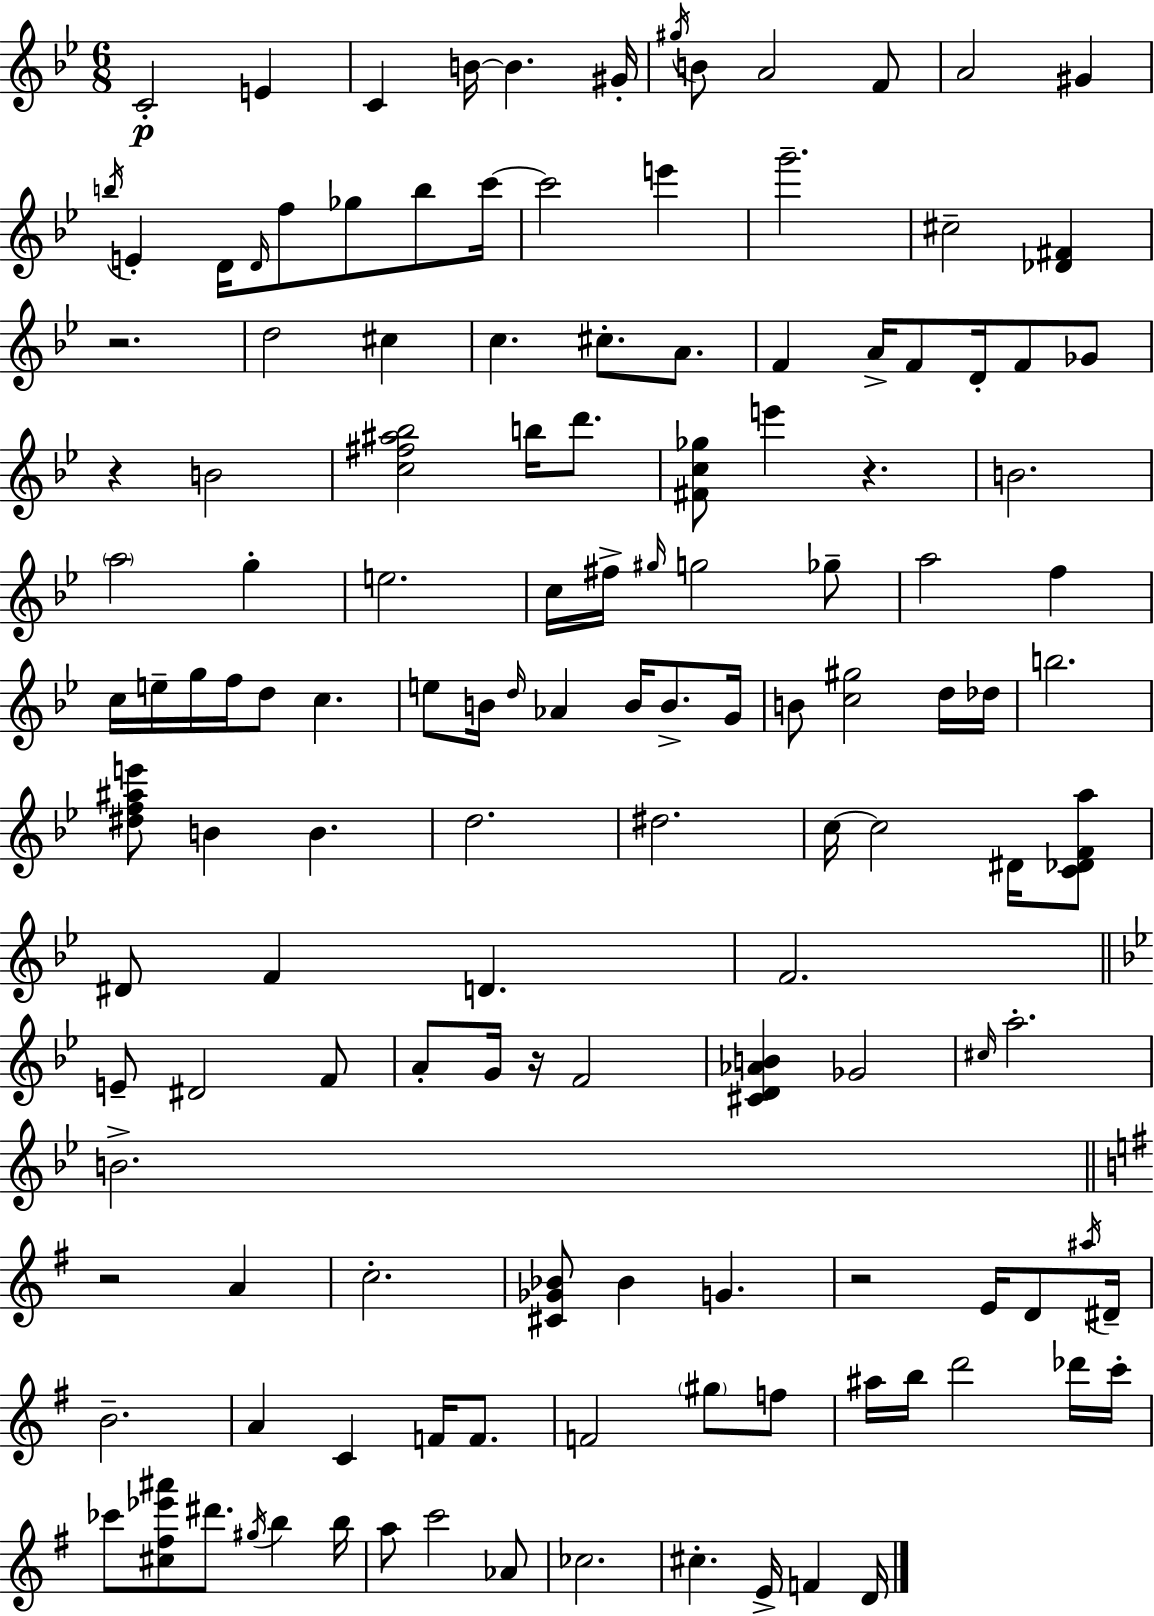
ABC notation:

X:1
T:
M:6/8
L:1/8
K:Gm
!p!.C4 =E2 | C2 =B/2- =B3 .^G/2 | {/^g/2} =B A4 F | A4 ^G2 |
{/=b/2} .=E2 D/2 {D/2} f _g =b c'/2- | c'4 =e'2 | !tenuto!g'6 | !tenuto!^c4 [_D^F]2 |
z6 | d4 ^c2 | c3 .^c3/2 A3/2 | F2 !accent!A/2 F .D/2 F _G |
z2 =B4 | [c^f^ab]4 =b/2 d'3/2 | [^Fc_g] =e'2 z3 | =B6 |
a4 .g2 | =e6 | c/2 !accent!^f/2 {^g/2} =g4 !tenuto!_g | a4 f2 |
c/2 !tenuto!=e/2 g/2 f/2 d c3 | =e =B/2 {d/2} _A2 =B/2 !accent!=B3/2 G/2 | =B [c^g]4 d/2 _d/2 | =b6 |
[^df^a=e'] =B2 =B3 | d6 | ^d6 | c/2- c4 ^D/2 [C_DFa] |
^D F2 =D3 | F6 ||
K:Gm
!tenuto!=E ^D4 F | .A G/2 z/2 F4 | [^CD_A=B]2 _G4 | {^c/2} .a6 |
!accent!=B6 ||
K:G
z4 A2 | .c6 | [^C_G_B] _B2 =G3 | z4 E/2 D {/^a/2} !tenuto!^D/2 |
!tenuto!B6 | A2 C2 =F/2 =F3/2 | =F4 ^g =f | ^a/2 b/2 d'4 _d'/2 .c'/2 |
_c' [^cf_e'^a'] ^d'3/2 {/^g/2} b2 b/2 | a c'4 _A | _c6 | .^c3 !accent!E/2 =F2 D/2 |]